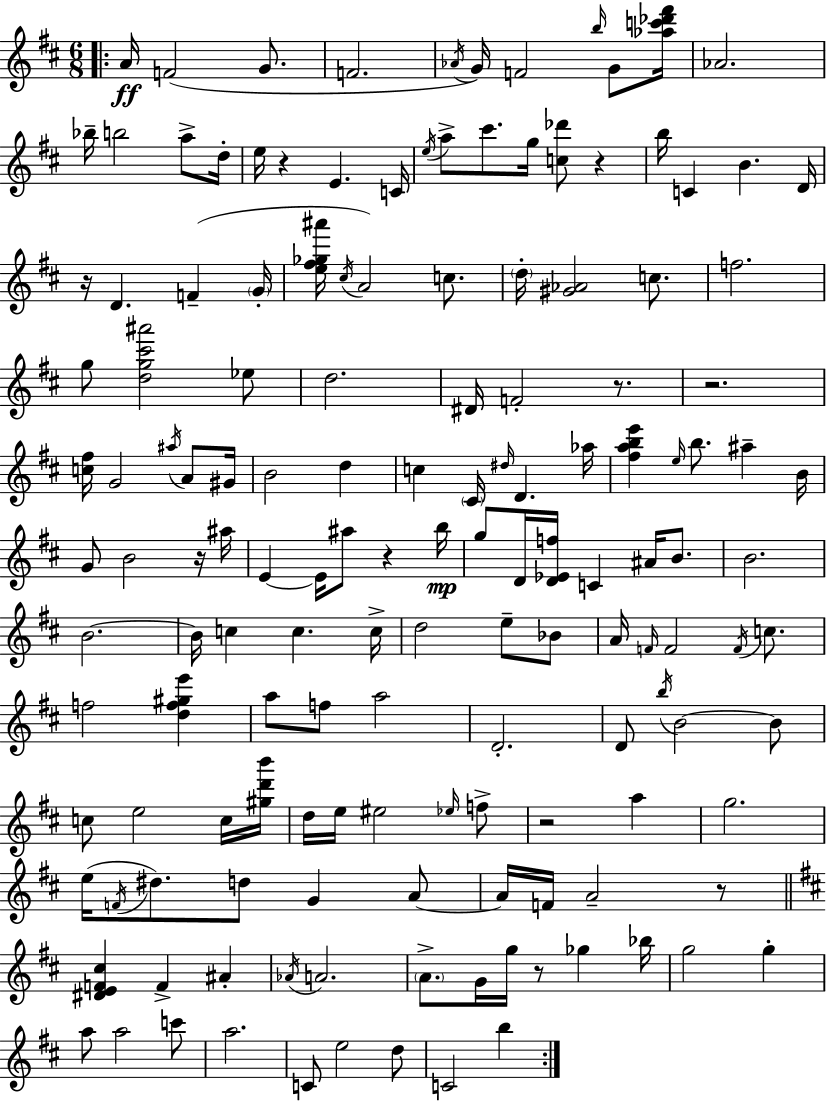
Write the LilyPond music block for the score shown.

{
  \clef treble
  \numericTimeSignature
  \time 6/8
  \key d \major
  \repeat volta 2 { \bar ".|:" a'16\ff f'2( g'8. | f'2. | \acciaccatura { aes'16 } g'16) f'2 \grace { b''16 } g'8 <aes'' c''' des''' fis'''>16 | aes'2. | \break bes''16-- b''2 a''8-> d''16-. | e''16 r4 e'4. c'16 | \acciaccatura { e''16 } a''8-> cis'''8. g''16 <c'' des'''>8 r4 | b''16 c'4 b'4. d'16 | \break r16 d'4. f'4--( \parenthesize g'16-. | <e'' fis'' ges'' ais'''>16 \acciaccatura { cis''16 }) a'2 c''8. | \parenthesize d''16-. <gis' aes'>2 c''8. | f''2. | \break g''8 <d'' g'' cis''' ais'''>2 ees''8 | d''2. | dis'16 f'2-. r8. | r2. | \break <c'' fis''>16 g'2 \acciaccatura { ais''16 } a'8 gis'16 | b'2 d''4 | c''4 \parenthesize cis'16 \grace { dis''16 } d'4. aes''16 | <fis'' a'' b'' e'''>4 \grace { e''16 } b''8. ais''4-- b'16 | \break g'8 b'2 r16 ais''16 | e'4~ e'16 ais''8 r4 b''16\mp | g''8 d'16 <d' ees' f''>16 c'4 ais'16 b'8. | b'2. | \break b'2.~ | b'16 c''4 c''4. c''16-> | d''2 e''8-- bes'8 | a'16 \grace { f'16 } f'2 \acciaccatura { f'16 } c''8. | \break f''2 <d'' f'' gis'' e'''>4 | a''8 f''8 a''2 | d'2.-. | d'8 \acciaccatura { b''16 } b'2~ b'8 | \break c''8 e''2 c''16 <gis'' d''' b'''>16 | d''16 e''16 eis''2 \grace { ees''16 } f''8-> | r2 a''4 | g''2. | \break e''16( \acciaccatura { f'16 } dis''8.) d''8 g'4 a'8~ | a'16 f'16 a'2-- r8 | \bar "||" \break \key d \major <dis' e' f' cis''>4 f'4-> ais'4-. | \acciaccatura { aes'16 } a'2. | \parenthesize a'8.-> g'16 g''16 r8 ges''4 bes''16 | g''2 g''4-. | \break a''8 a''2 c'''8 | a''2. | c'8 e''2 d''8 | c'2 b''4 | \break }
}